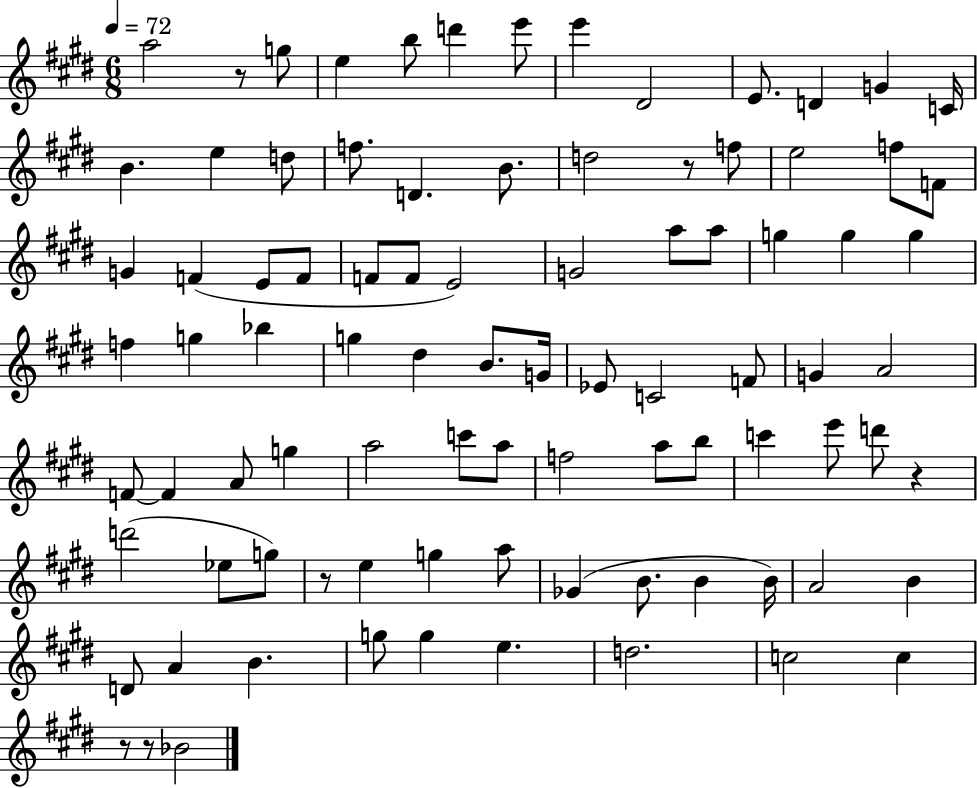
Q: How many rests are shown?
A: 6